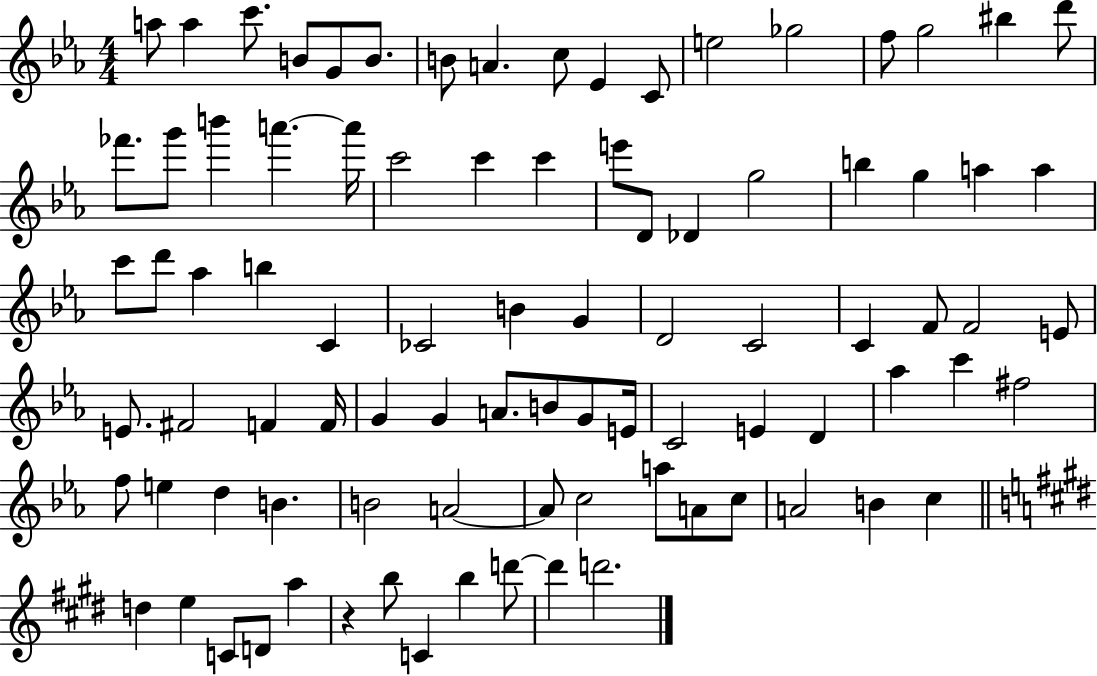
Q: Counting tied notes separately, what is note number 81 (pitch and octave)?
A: D4